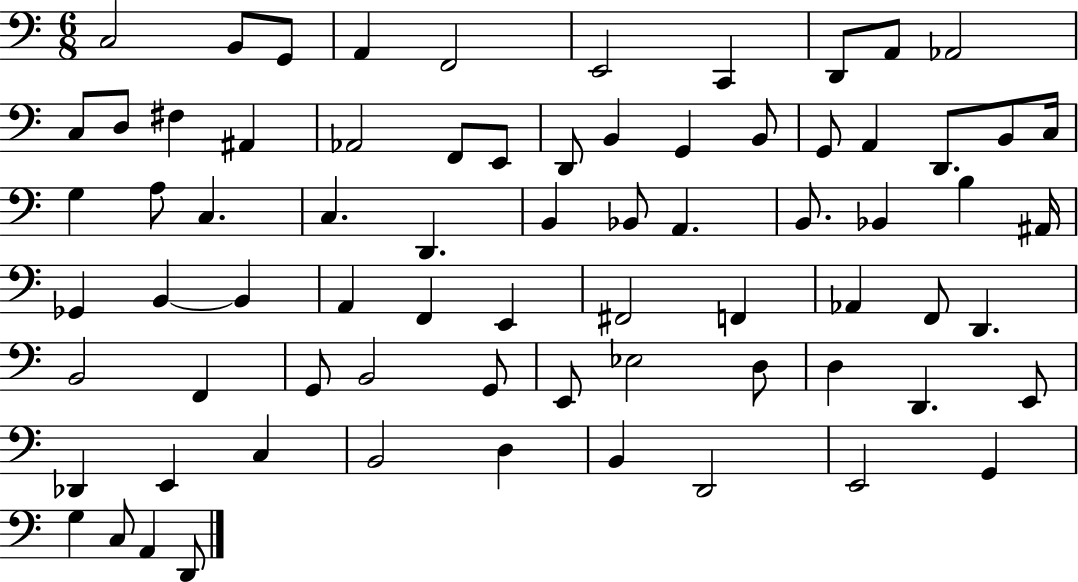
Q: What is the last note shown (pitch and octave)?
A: D2